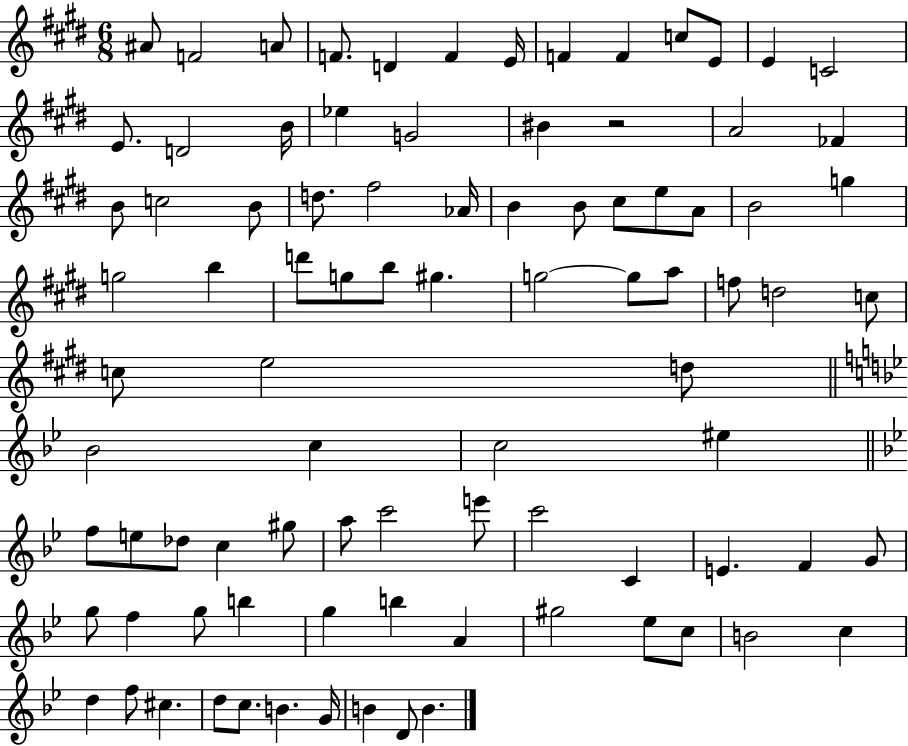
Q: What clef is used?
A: treble